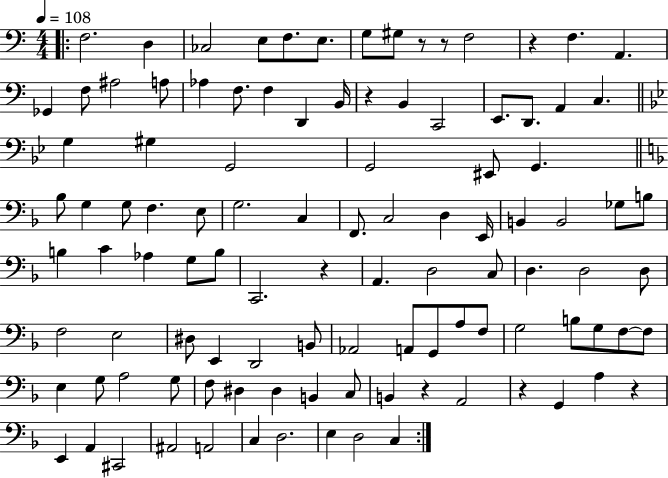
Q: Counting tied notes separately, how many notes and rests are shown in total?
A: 106